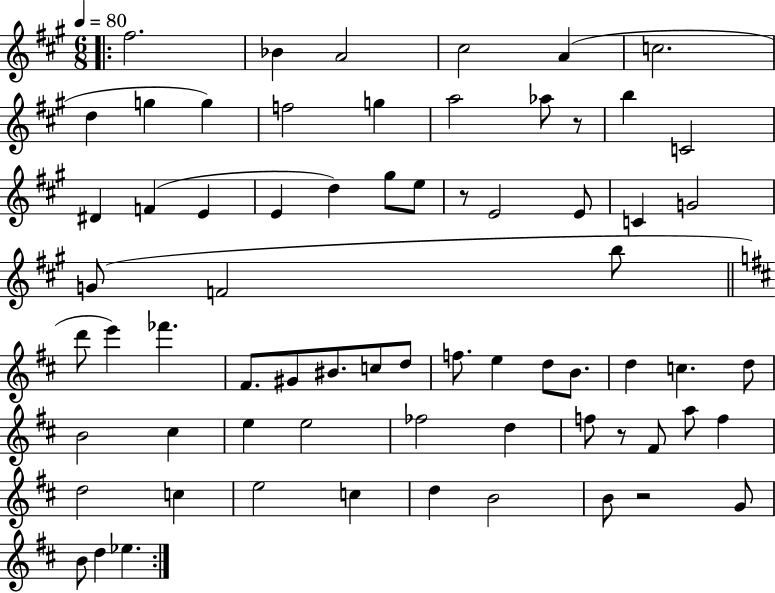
F#5/h. Bb4/q A4/h C#5/h A4/q C5/h. D5/q G5/q G5/q F5/h G5/q A5/h Ab5/e R/e B5/q C4/h D#4/q F4/q E4/q E4/q D5/q G#5/e E5/e R/e E4/h E4/e C4/q G4/h G4/e F4/h B5/e D6/e E6/q Fb6/q. F#4/e. G#4/e B#4/e. C5/e D5/e F5/e. E5/q D5/e B4/e. D5/q C5/q. D5/e B4/h C#5/q E5/q E5/h Fb5/h D5/q F5/e R/e F#4/e A5/e F5/q D5/h C5/q E5/h C5/q D5/q B4/h B4/e R/h G4/e B4/e D5/q Eb5/q.